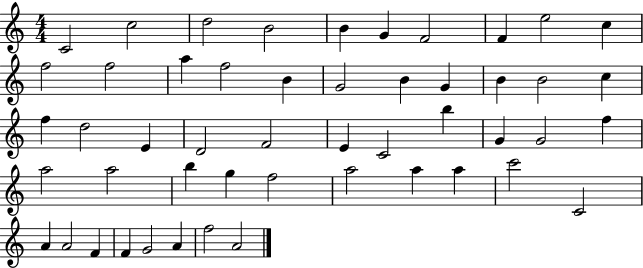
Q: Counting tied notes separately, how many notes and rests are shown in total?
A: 50